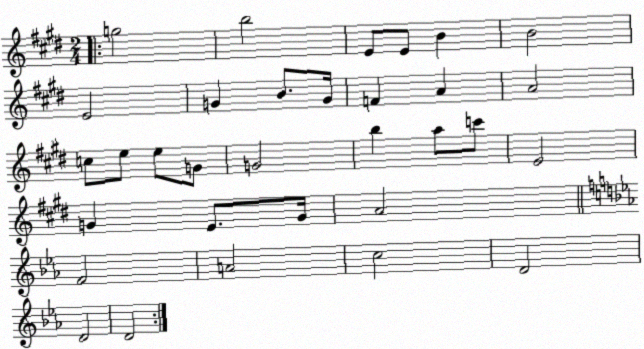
X:1
T:
M:2/4
L:1/8
K:E
|: =g4 | b4 | E E B2 | B4 |
E4 | =G2 B3/2 =G/2 | =F2 A2 | A4 |
=c e e =G | =G4 | b2 a =c' | E4 |
=G2 E3/2 =G/2 | A4 ||
K:Eb
F4 | =A4 | c4 | D4 |
D4 | D4 :|